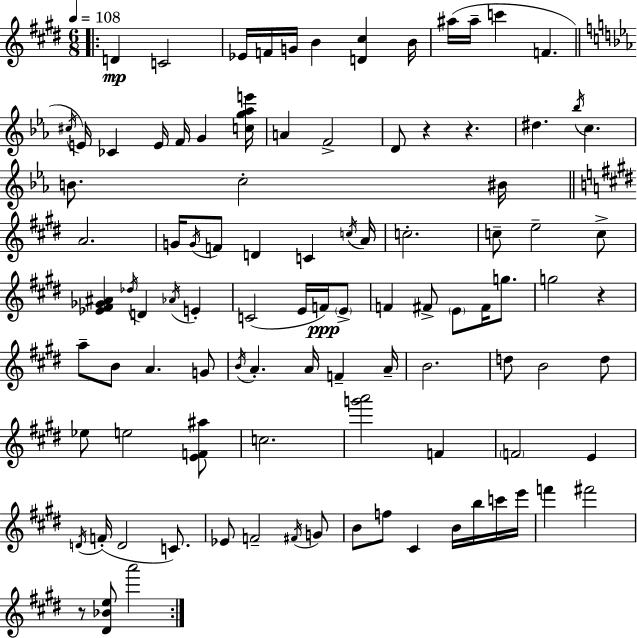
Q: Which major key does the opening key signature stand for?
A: E major